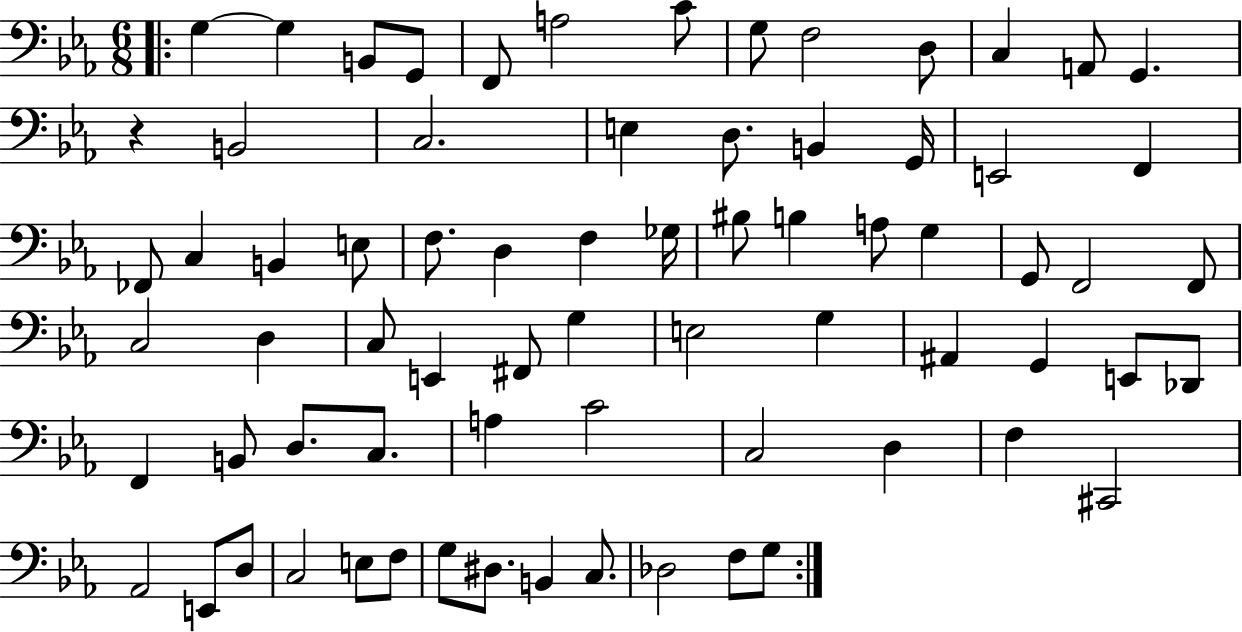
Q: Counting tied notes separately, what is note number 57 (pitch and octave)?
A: F3